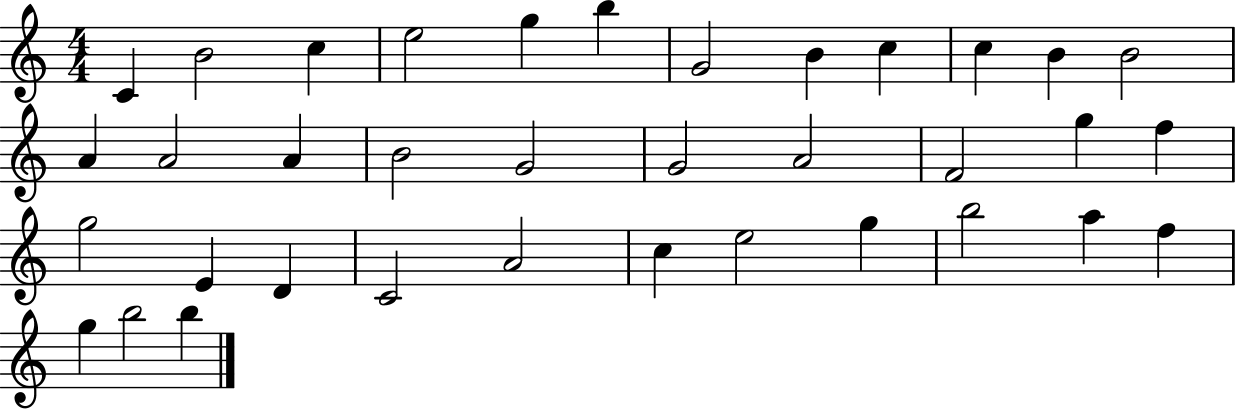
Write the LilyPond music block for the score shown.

{
  \clef treble
  \numericTimeSignature
  \time 4/4
  \key c \major
  c'4 b'2 c''4 | e''2 g''4 b''4 | g'2 b'4 c''4 | c''4 b'4 b'2 | \break a'4 a'2 a'4 | b'2 g'2 | g'2 a'2 | f'2 g''4 f''4 | \break g''2 e'4 d'4 | c'2 a'2 | c''4 e''2 g''4 | b''2 a''4 f''4 | \break g''4 b''2 b''4 | \bar "|."
}